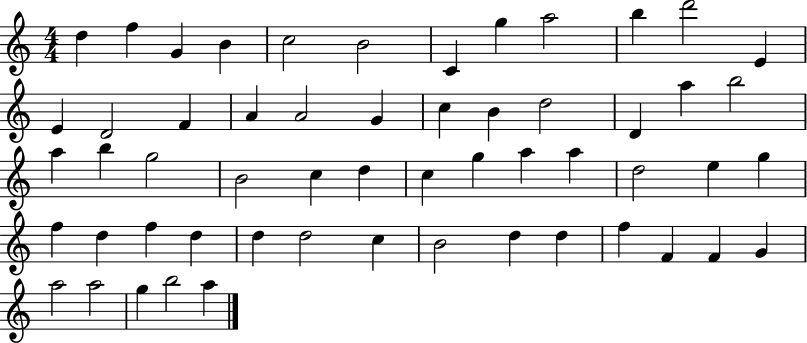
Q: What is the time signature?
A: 4/4